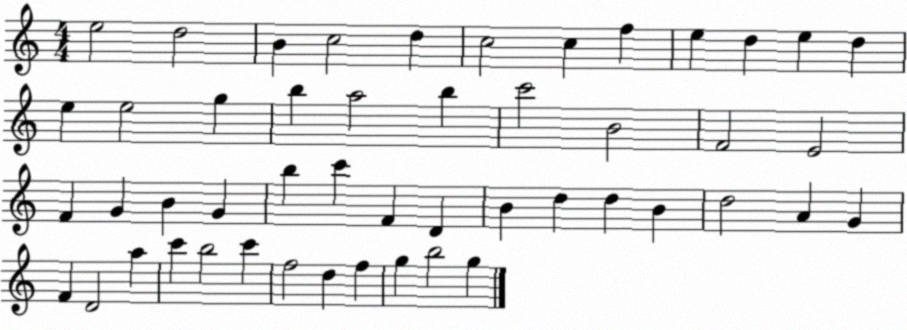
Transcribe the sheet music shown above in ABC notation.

X:1
T:
M:4/4
L:1/8
K:C
e4 d4 | B2 c4 d2 | c4 c2 f2 | e2 d2 e2 d2 |
e2 e4 g2 | b2 a4 b2 | c'4 B4 | F4 E4 |
F2 G2 B2 G2 | b2 c'2 F2 D2 | B2 d2 d2 B2 | d4 A2 G2 |
F2 D4 a2 | c'2 b4 c'2 | f4 d2 f2 | g2 b4 g2 |]